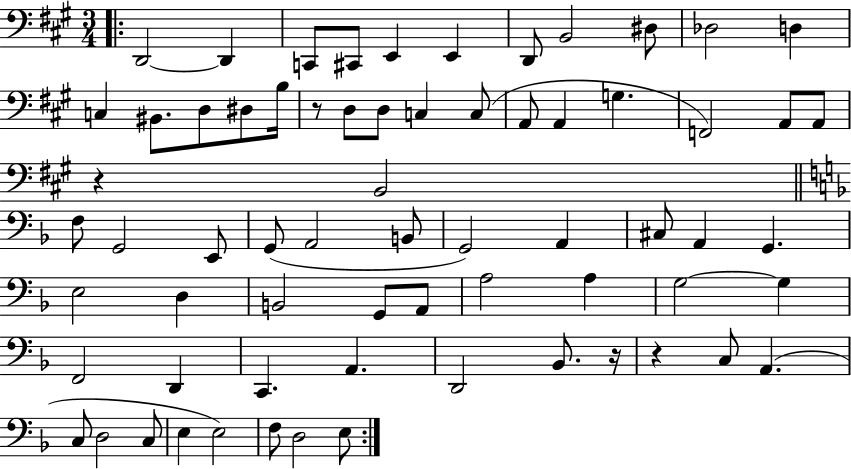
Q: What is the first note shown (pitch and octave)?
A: D2